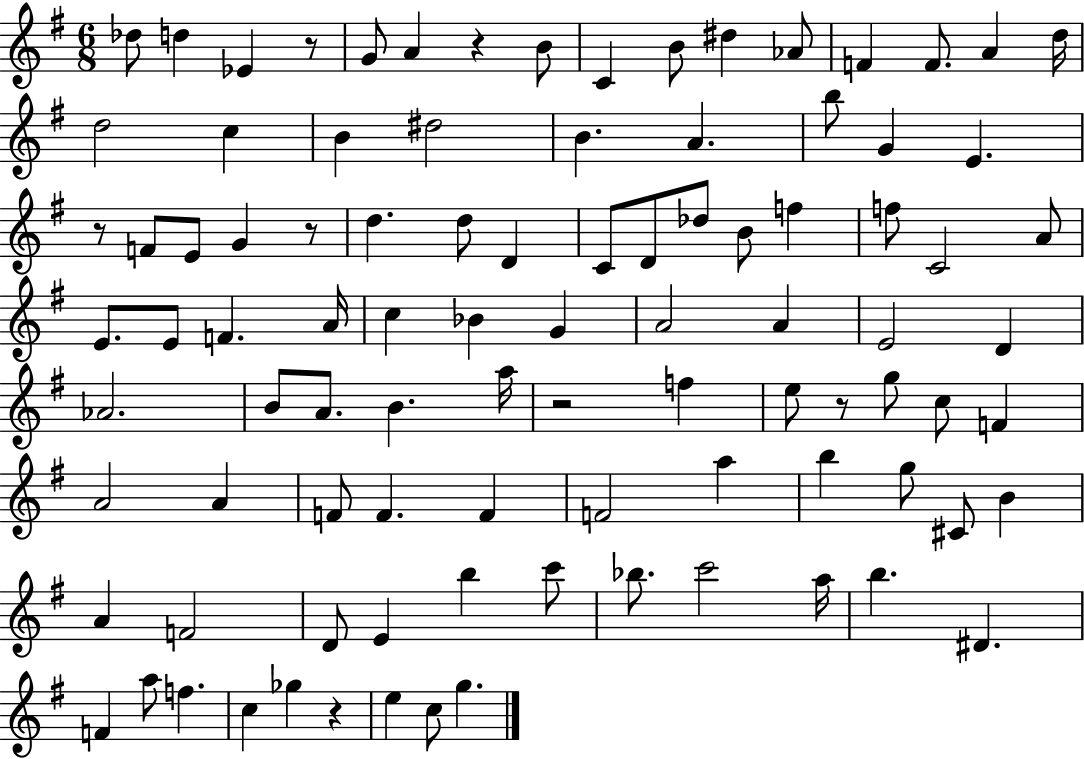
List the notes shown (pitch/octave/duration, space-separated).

Db5/e D5/q Eb4/q R/e G4/e A4/q R/q B4/e C4/q B4/e D#5/q Ab4/e F4/q F4/e. A4/q D5/s D5/h C5/q B4/q D#5/h B4/q. A4/q. B5/e G4/q E4/q. R/e F4/e E4/e G4/q R/e D5/q. D5/e D4/q C4/e D4/e Db5/e B4/e F5/q F5/e C4/h A4/e E4/e. E4/e F4/q. A4/s C5/q Bb4/q G4/q A4/h A4/q E4/h D4/q Ab4/h. B4/e A4/e. B4/q. A5/s R/h F5/q E5/e R/e G5/e C5/e F4/q A4/h A4/q F4/e F4/q. F4/q F4/h A5/q B5/q G5/e C#4/e B4/q A4/q F4/h D4/e E4/q B5/q C6/e Bb5/e. C6/h A5/s B5/q. D#4/q. F4/q A5/e F5/q. C5/q Gb5/q R/q E5/q C5/e G5/q.